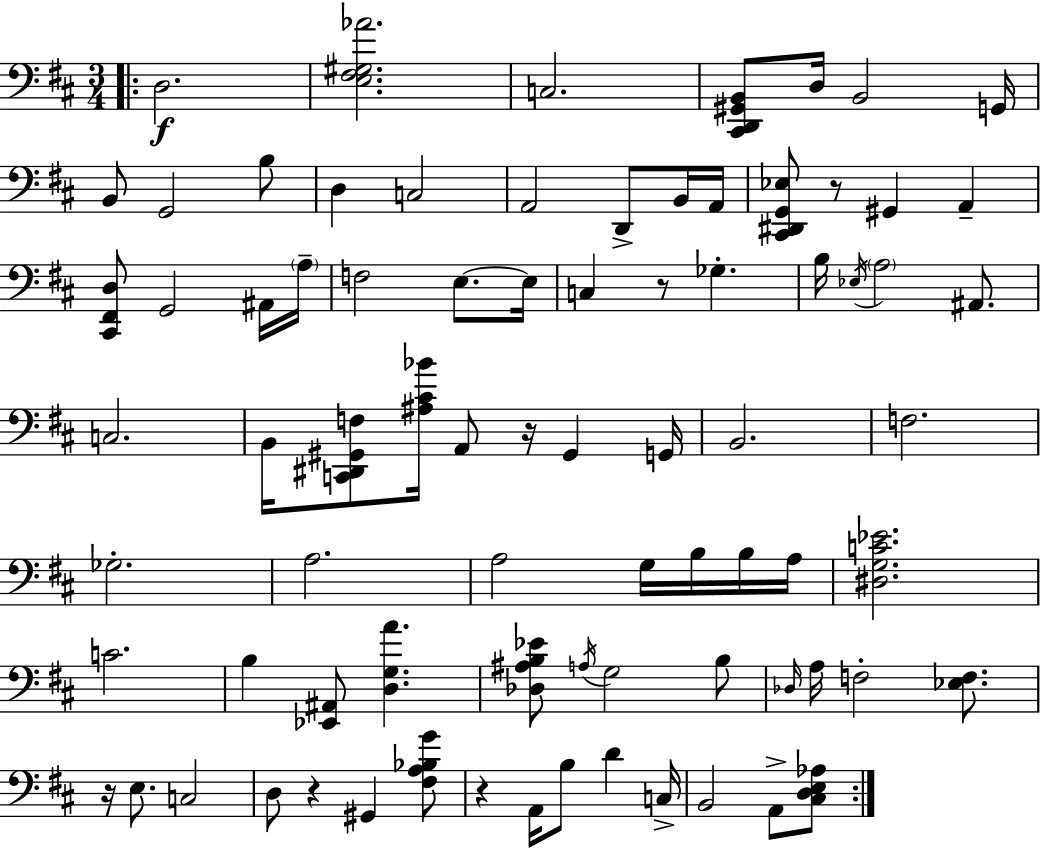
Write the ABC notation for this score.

X:1
T:
M:3/4
L:1/8
K:D clef=bass
|: !f!D,6 | [E,F,^G,_A]6 | =C,6 | [C,,D,,^G,,B,,] D,/2 B,,4 =G,,/2 |
B,, G,,4 B, | D,2 =C,4 | A,,4 !accent!D,, B,,/2 A,,/2 | [C,,^D,,G,,_E,] z ^G,,2 !tenuto!A,,2 |
[C,,F,,D,] G,,4 ^A,,/2 !tenuto!=A,/2 | =F,4 E,3/2- E,/2 | =C,2 z ._G,3 | B,/2 {/_E,/2} A,4 ^A,,3/2 |
=C,6 | B,,/2 [=C,,^D,,^G,,=F,] [^A,^C_B]/2 =A,, z/2 ^G,,2 =G,,/2 | B,,6 | =F,6 |
._G,6 | A,6 | A,4 G,/2 B,/2 B,/2 A,/2 | [^D,G,=C_E]6 |
=C6 | B,2 [_E,,^A,,] [D,G,=A]3 | [_D,^A,B,_E] {/=A,/2} G,4 B, | {_D,/2} A,/2 .=F,4 [_E,=F,]3/2 |
z/2 E,3/2 =C,4 | D, z2 ^G,,2 [F,A,_B,=G] | z2 A,,/2 B, D2 !accent!=C,/2 | B,,4 !accent!A,, [C,D,E,_A,] :|